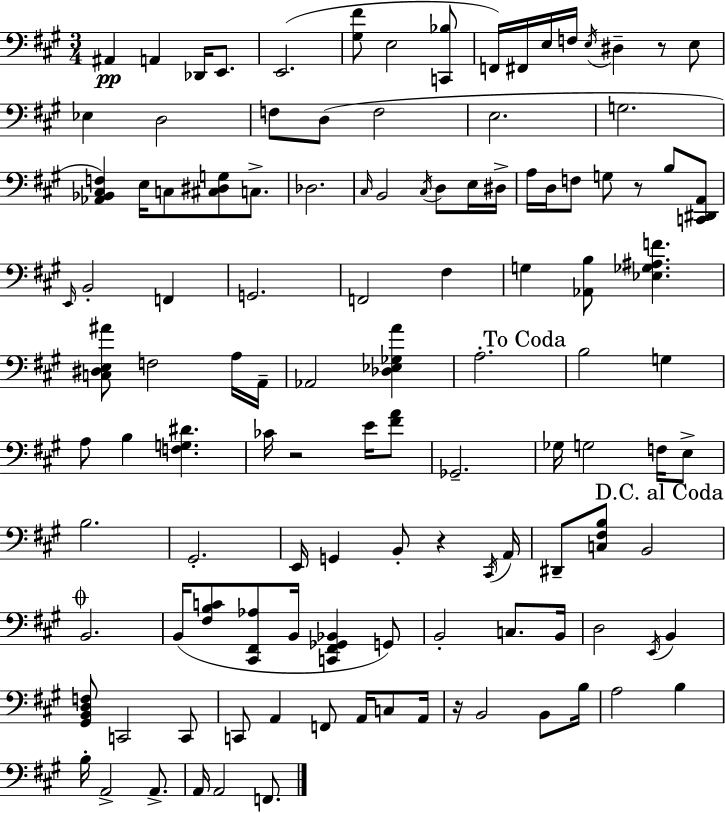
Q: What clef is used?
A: bass